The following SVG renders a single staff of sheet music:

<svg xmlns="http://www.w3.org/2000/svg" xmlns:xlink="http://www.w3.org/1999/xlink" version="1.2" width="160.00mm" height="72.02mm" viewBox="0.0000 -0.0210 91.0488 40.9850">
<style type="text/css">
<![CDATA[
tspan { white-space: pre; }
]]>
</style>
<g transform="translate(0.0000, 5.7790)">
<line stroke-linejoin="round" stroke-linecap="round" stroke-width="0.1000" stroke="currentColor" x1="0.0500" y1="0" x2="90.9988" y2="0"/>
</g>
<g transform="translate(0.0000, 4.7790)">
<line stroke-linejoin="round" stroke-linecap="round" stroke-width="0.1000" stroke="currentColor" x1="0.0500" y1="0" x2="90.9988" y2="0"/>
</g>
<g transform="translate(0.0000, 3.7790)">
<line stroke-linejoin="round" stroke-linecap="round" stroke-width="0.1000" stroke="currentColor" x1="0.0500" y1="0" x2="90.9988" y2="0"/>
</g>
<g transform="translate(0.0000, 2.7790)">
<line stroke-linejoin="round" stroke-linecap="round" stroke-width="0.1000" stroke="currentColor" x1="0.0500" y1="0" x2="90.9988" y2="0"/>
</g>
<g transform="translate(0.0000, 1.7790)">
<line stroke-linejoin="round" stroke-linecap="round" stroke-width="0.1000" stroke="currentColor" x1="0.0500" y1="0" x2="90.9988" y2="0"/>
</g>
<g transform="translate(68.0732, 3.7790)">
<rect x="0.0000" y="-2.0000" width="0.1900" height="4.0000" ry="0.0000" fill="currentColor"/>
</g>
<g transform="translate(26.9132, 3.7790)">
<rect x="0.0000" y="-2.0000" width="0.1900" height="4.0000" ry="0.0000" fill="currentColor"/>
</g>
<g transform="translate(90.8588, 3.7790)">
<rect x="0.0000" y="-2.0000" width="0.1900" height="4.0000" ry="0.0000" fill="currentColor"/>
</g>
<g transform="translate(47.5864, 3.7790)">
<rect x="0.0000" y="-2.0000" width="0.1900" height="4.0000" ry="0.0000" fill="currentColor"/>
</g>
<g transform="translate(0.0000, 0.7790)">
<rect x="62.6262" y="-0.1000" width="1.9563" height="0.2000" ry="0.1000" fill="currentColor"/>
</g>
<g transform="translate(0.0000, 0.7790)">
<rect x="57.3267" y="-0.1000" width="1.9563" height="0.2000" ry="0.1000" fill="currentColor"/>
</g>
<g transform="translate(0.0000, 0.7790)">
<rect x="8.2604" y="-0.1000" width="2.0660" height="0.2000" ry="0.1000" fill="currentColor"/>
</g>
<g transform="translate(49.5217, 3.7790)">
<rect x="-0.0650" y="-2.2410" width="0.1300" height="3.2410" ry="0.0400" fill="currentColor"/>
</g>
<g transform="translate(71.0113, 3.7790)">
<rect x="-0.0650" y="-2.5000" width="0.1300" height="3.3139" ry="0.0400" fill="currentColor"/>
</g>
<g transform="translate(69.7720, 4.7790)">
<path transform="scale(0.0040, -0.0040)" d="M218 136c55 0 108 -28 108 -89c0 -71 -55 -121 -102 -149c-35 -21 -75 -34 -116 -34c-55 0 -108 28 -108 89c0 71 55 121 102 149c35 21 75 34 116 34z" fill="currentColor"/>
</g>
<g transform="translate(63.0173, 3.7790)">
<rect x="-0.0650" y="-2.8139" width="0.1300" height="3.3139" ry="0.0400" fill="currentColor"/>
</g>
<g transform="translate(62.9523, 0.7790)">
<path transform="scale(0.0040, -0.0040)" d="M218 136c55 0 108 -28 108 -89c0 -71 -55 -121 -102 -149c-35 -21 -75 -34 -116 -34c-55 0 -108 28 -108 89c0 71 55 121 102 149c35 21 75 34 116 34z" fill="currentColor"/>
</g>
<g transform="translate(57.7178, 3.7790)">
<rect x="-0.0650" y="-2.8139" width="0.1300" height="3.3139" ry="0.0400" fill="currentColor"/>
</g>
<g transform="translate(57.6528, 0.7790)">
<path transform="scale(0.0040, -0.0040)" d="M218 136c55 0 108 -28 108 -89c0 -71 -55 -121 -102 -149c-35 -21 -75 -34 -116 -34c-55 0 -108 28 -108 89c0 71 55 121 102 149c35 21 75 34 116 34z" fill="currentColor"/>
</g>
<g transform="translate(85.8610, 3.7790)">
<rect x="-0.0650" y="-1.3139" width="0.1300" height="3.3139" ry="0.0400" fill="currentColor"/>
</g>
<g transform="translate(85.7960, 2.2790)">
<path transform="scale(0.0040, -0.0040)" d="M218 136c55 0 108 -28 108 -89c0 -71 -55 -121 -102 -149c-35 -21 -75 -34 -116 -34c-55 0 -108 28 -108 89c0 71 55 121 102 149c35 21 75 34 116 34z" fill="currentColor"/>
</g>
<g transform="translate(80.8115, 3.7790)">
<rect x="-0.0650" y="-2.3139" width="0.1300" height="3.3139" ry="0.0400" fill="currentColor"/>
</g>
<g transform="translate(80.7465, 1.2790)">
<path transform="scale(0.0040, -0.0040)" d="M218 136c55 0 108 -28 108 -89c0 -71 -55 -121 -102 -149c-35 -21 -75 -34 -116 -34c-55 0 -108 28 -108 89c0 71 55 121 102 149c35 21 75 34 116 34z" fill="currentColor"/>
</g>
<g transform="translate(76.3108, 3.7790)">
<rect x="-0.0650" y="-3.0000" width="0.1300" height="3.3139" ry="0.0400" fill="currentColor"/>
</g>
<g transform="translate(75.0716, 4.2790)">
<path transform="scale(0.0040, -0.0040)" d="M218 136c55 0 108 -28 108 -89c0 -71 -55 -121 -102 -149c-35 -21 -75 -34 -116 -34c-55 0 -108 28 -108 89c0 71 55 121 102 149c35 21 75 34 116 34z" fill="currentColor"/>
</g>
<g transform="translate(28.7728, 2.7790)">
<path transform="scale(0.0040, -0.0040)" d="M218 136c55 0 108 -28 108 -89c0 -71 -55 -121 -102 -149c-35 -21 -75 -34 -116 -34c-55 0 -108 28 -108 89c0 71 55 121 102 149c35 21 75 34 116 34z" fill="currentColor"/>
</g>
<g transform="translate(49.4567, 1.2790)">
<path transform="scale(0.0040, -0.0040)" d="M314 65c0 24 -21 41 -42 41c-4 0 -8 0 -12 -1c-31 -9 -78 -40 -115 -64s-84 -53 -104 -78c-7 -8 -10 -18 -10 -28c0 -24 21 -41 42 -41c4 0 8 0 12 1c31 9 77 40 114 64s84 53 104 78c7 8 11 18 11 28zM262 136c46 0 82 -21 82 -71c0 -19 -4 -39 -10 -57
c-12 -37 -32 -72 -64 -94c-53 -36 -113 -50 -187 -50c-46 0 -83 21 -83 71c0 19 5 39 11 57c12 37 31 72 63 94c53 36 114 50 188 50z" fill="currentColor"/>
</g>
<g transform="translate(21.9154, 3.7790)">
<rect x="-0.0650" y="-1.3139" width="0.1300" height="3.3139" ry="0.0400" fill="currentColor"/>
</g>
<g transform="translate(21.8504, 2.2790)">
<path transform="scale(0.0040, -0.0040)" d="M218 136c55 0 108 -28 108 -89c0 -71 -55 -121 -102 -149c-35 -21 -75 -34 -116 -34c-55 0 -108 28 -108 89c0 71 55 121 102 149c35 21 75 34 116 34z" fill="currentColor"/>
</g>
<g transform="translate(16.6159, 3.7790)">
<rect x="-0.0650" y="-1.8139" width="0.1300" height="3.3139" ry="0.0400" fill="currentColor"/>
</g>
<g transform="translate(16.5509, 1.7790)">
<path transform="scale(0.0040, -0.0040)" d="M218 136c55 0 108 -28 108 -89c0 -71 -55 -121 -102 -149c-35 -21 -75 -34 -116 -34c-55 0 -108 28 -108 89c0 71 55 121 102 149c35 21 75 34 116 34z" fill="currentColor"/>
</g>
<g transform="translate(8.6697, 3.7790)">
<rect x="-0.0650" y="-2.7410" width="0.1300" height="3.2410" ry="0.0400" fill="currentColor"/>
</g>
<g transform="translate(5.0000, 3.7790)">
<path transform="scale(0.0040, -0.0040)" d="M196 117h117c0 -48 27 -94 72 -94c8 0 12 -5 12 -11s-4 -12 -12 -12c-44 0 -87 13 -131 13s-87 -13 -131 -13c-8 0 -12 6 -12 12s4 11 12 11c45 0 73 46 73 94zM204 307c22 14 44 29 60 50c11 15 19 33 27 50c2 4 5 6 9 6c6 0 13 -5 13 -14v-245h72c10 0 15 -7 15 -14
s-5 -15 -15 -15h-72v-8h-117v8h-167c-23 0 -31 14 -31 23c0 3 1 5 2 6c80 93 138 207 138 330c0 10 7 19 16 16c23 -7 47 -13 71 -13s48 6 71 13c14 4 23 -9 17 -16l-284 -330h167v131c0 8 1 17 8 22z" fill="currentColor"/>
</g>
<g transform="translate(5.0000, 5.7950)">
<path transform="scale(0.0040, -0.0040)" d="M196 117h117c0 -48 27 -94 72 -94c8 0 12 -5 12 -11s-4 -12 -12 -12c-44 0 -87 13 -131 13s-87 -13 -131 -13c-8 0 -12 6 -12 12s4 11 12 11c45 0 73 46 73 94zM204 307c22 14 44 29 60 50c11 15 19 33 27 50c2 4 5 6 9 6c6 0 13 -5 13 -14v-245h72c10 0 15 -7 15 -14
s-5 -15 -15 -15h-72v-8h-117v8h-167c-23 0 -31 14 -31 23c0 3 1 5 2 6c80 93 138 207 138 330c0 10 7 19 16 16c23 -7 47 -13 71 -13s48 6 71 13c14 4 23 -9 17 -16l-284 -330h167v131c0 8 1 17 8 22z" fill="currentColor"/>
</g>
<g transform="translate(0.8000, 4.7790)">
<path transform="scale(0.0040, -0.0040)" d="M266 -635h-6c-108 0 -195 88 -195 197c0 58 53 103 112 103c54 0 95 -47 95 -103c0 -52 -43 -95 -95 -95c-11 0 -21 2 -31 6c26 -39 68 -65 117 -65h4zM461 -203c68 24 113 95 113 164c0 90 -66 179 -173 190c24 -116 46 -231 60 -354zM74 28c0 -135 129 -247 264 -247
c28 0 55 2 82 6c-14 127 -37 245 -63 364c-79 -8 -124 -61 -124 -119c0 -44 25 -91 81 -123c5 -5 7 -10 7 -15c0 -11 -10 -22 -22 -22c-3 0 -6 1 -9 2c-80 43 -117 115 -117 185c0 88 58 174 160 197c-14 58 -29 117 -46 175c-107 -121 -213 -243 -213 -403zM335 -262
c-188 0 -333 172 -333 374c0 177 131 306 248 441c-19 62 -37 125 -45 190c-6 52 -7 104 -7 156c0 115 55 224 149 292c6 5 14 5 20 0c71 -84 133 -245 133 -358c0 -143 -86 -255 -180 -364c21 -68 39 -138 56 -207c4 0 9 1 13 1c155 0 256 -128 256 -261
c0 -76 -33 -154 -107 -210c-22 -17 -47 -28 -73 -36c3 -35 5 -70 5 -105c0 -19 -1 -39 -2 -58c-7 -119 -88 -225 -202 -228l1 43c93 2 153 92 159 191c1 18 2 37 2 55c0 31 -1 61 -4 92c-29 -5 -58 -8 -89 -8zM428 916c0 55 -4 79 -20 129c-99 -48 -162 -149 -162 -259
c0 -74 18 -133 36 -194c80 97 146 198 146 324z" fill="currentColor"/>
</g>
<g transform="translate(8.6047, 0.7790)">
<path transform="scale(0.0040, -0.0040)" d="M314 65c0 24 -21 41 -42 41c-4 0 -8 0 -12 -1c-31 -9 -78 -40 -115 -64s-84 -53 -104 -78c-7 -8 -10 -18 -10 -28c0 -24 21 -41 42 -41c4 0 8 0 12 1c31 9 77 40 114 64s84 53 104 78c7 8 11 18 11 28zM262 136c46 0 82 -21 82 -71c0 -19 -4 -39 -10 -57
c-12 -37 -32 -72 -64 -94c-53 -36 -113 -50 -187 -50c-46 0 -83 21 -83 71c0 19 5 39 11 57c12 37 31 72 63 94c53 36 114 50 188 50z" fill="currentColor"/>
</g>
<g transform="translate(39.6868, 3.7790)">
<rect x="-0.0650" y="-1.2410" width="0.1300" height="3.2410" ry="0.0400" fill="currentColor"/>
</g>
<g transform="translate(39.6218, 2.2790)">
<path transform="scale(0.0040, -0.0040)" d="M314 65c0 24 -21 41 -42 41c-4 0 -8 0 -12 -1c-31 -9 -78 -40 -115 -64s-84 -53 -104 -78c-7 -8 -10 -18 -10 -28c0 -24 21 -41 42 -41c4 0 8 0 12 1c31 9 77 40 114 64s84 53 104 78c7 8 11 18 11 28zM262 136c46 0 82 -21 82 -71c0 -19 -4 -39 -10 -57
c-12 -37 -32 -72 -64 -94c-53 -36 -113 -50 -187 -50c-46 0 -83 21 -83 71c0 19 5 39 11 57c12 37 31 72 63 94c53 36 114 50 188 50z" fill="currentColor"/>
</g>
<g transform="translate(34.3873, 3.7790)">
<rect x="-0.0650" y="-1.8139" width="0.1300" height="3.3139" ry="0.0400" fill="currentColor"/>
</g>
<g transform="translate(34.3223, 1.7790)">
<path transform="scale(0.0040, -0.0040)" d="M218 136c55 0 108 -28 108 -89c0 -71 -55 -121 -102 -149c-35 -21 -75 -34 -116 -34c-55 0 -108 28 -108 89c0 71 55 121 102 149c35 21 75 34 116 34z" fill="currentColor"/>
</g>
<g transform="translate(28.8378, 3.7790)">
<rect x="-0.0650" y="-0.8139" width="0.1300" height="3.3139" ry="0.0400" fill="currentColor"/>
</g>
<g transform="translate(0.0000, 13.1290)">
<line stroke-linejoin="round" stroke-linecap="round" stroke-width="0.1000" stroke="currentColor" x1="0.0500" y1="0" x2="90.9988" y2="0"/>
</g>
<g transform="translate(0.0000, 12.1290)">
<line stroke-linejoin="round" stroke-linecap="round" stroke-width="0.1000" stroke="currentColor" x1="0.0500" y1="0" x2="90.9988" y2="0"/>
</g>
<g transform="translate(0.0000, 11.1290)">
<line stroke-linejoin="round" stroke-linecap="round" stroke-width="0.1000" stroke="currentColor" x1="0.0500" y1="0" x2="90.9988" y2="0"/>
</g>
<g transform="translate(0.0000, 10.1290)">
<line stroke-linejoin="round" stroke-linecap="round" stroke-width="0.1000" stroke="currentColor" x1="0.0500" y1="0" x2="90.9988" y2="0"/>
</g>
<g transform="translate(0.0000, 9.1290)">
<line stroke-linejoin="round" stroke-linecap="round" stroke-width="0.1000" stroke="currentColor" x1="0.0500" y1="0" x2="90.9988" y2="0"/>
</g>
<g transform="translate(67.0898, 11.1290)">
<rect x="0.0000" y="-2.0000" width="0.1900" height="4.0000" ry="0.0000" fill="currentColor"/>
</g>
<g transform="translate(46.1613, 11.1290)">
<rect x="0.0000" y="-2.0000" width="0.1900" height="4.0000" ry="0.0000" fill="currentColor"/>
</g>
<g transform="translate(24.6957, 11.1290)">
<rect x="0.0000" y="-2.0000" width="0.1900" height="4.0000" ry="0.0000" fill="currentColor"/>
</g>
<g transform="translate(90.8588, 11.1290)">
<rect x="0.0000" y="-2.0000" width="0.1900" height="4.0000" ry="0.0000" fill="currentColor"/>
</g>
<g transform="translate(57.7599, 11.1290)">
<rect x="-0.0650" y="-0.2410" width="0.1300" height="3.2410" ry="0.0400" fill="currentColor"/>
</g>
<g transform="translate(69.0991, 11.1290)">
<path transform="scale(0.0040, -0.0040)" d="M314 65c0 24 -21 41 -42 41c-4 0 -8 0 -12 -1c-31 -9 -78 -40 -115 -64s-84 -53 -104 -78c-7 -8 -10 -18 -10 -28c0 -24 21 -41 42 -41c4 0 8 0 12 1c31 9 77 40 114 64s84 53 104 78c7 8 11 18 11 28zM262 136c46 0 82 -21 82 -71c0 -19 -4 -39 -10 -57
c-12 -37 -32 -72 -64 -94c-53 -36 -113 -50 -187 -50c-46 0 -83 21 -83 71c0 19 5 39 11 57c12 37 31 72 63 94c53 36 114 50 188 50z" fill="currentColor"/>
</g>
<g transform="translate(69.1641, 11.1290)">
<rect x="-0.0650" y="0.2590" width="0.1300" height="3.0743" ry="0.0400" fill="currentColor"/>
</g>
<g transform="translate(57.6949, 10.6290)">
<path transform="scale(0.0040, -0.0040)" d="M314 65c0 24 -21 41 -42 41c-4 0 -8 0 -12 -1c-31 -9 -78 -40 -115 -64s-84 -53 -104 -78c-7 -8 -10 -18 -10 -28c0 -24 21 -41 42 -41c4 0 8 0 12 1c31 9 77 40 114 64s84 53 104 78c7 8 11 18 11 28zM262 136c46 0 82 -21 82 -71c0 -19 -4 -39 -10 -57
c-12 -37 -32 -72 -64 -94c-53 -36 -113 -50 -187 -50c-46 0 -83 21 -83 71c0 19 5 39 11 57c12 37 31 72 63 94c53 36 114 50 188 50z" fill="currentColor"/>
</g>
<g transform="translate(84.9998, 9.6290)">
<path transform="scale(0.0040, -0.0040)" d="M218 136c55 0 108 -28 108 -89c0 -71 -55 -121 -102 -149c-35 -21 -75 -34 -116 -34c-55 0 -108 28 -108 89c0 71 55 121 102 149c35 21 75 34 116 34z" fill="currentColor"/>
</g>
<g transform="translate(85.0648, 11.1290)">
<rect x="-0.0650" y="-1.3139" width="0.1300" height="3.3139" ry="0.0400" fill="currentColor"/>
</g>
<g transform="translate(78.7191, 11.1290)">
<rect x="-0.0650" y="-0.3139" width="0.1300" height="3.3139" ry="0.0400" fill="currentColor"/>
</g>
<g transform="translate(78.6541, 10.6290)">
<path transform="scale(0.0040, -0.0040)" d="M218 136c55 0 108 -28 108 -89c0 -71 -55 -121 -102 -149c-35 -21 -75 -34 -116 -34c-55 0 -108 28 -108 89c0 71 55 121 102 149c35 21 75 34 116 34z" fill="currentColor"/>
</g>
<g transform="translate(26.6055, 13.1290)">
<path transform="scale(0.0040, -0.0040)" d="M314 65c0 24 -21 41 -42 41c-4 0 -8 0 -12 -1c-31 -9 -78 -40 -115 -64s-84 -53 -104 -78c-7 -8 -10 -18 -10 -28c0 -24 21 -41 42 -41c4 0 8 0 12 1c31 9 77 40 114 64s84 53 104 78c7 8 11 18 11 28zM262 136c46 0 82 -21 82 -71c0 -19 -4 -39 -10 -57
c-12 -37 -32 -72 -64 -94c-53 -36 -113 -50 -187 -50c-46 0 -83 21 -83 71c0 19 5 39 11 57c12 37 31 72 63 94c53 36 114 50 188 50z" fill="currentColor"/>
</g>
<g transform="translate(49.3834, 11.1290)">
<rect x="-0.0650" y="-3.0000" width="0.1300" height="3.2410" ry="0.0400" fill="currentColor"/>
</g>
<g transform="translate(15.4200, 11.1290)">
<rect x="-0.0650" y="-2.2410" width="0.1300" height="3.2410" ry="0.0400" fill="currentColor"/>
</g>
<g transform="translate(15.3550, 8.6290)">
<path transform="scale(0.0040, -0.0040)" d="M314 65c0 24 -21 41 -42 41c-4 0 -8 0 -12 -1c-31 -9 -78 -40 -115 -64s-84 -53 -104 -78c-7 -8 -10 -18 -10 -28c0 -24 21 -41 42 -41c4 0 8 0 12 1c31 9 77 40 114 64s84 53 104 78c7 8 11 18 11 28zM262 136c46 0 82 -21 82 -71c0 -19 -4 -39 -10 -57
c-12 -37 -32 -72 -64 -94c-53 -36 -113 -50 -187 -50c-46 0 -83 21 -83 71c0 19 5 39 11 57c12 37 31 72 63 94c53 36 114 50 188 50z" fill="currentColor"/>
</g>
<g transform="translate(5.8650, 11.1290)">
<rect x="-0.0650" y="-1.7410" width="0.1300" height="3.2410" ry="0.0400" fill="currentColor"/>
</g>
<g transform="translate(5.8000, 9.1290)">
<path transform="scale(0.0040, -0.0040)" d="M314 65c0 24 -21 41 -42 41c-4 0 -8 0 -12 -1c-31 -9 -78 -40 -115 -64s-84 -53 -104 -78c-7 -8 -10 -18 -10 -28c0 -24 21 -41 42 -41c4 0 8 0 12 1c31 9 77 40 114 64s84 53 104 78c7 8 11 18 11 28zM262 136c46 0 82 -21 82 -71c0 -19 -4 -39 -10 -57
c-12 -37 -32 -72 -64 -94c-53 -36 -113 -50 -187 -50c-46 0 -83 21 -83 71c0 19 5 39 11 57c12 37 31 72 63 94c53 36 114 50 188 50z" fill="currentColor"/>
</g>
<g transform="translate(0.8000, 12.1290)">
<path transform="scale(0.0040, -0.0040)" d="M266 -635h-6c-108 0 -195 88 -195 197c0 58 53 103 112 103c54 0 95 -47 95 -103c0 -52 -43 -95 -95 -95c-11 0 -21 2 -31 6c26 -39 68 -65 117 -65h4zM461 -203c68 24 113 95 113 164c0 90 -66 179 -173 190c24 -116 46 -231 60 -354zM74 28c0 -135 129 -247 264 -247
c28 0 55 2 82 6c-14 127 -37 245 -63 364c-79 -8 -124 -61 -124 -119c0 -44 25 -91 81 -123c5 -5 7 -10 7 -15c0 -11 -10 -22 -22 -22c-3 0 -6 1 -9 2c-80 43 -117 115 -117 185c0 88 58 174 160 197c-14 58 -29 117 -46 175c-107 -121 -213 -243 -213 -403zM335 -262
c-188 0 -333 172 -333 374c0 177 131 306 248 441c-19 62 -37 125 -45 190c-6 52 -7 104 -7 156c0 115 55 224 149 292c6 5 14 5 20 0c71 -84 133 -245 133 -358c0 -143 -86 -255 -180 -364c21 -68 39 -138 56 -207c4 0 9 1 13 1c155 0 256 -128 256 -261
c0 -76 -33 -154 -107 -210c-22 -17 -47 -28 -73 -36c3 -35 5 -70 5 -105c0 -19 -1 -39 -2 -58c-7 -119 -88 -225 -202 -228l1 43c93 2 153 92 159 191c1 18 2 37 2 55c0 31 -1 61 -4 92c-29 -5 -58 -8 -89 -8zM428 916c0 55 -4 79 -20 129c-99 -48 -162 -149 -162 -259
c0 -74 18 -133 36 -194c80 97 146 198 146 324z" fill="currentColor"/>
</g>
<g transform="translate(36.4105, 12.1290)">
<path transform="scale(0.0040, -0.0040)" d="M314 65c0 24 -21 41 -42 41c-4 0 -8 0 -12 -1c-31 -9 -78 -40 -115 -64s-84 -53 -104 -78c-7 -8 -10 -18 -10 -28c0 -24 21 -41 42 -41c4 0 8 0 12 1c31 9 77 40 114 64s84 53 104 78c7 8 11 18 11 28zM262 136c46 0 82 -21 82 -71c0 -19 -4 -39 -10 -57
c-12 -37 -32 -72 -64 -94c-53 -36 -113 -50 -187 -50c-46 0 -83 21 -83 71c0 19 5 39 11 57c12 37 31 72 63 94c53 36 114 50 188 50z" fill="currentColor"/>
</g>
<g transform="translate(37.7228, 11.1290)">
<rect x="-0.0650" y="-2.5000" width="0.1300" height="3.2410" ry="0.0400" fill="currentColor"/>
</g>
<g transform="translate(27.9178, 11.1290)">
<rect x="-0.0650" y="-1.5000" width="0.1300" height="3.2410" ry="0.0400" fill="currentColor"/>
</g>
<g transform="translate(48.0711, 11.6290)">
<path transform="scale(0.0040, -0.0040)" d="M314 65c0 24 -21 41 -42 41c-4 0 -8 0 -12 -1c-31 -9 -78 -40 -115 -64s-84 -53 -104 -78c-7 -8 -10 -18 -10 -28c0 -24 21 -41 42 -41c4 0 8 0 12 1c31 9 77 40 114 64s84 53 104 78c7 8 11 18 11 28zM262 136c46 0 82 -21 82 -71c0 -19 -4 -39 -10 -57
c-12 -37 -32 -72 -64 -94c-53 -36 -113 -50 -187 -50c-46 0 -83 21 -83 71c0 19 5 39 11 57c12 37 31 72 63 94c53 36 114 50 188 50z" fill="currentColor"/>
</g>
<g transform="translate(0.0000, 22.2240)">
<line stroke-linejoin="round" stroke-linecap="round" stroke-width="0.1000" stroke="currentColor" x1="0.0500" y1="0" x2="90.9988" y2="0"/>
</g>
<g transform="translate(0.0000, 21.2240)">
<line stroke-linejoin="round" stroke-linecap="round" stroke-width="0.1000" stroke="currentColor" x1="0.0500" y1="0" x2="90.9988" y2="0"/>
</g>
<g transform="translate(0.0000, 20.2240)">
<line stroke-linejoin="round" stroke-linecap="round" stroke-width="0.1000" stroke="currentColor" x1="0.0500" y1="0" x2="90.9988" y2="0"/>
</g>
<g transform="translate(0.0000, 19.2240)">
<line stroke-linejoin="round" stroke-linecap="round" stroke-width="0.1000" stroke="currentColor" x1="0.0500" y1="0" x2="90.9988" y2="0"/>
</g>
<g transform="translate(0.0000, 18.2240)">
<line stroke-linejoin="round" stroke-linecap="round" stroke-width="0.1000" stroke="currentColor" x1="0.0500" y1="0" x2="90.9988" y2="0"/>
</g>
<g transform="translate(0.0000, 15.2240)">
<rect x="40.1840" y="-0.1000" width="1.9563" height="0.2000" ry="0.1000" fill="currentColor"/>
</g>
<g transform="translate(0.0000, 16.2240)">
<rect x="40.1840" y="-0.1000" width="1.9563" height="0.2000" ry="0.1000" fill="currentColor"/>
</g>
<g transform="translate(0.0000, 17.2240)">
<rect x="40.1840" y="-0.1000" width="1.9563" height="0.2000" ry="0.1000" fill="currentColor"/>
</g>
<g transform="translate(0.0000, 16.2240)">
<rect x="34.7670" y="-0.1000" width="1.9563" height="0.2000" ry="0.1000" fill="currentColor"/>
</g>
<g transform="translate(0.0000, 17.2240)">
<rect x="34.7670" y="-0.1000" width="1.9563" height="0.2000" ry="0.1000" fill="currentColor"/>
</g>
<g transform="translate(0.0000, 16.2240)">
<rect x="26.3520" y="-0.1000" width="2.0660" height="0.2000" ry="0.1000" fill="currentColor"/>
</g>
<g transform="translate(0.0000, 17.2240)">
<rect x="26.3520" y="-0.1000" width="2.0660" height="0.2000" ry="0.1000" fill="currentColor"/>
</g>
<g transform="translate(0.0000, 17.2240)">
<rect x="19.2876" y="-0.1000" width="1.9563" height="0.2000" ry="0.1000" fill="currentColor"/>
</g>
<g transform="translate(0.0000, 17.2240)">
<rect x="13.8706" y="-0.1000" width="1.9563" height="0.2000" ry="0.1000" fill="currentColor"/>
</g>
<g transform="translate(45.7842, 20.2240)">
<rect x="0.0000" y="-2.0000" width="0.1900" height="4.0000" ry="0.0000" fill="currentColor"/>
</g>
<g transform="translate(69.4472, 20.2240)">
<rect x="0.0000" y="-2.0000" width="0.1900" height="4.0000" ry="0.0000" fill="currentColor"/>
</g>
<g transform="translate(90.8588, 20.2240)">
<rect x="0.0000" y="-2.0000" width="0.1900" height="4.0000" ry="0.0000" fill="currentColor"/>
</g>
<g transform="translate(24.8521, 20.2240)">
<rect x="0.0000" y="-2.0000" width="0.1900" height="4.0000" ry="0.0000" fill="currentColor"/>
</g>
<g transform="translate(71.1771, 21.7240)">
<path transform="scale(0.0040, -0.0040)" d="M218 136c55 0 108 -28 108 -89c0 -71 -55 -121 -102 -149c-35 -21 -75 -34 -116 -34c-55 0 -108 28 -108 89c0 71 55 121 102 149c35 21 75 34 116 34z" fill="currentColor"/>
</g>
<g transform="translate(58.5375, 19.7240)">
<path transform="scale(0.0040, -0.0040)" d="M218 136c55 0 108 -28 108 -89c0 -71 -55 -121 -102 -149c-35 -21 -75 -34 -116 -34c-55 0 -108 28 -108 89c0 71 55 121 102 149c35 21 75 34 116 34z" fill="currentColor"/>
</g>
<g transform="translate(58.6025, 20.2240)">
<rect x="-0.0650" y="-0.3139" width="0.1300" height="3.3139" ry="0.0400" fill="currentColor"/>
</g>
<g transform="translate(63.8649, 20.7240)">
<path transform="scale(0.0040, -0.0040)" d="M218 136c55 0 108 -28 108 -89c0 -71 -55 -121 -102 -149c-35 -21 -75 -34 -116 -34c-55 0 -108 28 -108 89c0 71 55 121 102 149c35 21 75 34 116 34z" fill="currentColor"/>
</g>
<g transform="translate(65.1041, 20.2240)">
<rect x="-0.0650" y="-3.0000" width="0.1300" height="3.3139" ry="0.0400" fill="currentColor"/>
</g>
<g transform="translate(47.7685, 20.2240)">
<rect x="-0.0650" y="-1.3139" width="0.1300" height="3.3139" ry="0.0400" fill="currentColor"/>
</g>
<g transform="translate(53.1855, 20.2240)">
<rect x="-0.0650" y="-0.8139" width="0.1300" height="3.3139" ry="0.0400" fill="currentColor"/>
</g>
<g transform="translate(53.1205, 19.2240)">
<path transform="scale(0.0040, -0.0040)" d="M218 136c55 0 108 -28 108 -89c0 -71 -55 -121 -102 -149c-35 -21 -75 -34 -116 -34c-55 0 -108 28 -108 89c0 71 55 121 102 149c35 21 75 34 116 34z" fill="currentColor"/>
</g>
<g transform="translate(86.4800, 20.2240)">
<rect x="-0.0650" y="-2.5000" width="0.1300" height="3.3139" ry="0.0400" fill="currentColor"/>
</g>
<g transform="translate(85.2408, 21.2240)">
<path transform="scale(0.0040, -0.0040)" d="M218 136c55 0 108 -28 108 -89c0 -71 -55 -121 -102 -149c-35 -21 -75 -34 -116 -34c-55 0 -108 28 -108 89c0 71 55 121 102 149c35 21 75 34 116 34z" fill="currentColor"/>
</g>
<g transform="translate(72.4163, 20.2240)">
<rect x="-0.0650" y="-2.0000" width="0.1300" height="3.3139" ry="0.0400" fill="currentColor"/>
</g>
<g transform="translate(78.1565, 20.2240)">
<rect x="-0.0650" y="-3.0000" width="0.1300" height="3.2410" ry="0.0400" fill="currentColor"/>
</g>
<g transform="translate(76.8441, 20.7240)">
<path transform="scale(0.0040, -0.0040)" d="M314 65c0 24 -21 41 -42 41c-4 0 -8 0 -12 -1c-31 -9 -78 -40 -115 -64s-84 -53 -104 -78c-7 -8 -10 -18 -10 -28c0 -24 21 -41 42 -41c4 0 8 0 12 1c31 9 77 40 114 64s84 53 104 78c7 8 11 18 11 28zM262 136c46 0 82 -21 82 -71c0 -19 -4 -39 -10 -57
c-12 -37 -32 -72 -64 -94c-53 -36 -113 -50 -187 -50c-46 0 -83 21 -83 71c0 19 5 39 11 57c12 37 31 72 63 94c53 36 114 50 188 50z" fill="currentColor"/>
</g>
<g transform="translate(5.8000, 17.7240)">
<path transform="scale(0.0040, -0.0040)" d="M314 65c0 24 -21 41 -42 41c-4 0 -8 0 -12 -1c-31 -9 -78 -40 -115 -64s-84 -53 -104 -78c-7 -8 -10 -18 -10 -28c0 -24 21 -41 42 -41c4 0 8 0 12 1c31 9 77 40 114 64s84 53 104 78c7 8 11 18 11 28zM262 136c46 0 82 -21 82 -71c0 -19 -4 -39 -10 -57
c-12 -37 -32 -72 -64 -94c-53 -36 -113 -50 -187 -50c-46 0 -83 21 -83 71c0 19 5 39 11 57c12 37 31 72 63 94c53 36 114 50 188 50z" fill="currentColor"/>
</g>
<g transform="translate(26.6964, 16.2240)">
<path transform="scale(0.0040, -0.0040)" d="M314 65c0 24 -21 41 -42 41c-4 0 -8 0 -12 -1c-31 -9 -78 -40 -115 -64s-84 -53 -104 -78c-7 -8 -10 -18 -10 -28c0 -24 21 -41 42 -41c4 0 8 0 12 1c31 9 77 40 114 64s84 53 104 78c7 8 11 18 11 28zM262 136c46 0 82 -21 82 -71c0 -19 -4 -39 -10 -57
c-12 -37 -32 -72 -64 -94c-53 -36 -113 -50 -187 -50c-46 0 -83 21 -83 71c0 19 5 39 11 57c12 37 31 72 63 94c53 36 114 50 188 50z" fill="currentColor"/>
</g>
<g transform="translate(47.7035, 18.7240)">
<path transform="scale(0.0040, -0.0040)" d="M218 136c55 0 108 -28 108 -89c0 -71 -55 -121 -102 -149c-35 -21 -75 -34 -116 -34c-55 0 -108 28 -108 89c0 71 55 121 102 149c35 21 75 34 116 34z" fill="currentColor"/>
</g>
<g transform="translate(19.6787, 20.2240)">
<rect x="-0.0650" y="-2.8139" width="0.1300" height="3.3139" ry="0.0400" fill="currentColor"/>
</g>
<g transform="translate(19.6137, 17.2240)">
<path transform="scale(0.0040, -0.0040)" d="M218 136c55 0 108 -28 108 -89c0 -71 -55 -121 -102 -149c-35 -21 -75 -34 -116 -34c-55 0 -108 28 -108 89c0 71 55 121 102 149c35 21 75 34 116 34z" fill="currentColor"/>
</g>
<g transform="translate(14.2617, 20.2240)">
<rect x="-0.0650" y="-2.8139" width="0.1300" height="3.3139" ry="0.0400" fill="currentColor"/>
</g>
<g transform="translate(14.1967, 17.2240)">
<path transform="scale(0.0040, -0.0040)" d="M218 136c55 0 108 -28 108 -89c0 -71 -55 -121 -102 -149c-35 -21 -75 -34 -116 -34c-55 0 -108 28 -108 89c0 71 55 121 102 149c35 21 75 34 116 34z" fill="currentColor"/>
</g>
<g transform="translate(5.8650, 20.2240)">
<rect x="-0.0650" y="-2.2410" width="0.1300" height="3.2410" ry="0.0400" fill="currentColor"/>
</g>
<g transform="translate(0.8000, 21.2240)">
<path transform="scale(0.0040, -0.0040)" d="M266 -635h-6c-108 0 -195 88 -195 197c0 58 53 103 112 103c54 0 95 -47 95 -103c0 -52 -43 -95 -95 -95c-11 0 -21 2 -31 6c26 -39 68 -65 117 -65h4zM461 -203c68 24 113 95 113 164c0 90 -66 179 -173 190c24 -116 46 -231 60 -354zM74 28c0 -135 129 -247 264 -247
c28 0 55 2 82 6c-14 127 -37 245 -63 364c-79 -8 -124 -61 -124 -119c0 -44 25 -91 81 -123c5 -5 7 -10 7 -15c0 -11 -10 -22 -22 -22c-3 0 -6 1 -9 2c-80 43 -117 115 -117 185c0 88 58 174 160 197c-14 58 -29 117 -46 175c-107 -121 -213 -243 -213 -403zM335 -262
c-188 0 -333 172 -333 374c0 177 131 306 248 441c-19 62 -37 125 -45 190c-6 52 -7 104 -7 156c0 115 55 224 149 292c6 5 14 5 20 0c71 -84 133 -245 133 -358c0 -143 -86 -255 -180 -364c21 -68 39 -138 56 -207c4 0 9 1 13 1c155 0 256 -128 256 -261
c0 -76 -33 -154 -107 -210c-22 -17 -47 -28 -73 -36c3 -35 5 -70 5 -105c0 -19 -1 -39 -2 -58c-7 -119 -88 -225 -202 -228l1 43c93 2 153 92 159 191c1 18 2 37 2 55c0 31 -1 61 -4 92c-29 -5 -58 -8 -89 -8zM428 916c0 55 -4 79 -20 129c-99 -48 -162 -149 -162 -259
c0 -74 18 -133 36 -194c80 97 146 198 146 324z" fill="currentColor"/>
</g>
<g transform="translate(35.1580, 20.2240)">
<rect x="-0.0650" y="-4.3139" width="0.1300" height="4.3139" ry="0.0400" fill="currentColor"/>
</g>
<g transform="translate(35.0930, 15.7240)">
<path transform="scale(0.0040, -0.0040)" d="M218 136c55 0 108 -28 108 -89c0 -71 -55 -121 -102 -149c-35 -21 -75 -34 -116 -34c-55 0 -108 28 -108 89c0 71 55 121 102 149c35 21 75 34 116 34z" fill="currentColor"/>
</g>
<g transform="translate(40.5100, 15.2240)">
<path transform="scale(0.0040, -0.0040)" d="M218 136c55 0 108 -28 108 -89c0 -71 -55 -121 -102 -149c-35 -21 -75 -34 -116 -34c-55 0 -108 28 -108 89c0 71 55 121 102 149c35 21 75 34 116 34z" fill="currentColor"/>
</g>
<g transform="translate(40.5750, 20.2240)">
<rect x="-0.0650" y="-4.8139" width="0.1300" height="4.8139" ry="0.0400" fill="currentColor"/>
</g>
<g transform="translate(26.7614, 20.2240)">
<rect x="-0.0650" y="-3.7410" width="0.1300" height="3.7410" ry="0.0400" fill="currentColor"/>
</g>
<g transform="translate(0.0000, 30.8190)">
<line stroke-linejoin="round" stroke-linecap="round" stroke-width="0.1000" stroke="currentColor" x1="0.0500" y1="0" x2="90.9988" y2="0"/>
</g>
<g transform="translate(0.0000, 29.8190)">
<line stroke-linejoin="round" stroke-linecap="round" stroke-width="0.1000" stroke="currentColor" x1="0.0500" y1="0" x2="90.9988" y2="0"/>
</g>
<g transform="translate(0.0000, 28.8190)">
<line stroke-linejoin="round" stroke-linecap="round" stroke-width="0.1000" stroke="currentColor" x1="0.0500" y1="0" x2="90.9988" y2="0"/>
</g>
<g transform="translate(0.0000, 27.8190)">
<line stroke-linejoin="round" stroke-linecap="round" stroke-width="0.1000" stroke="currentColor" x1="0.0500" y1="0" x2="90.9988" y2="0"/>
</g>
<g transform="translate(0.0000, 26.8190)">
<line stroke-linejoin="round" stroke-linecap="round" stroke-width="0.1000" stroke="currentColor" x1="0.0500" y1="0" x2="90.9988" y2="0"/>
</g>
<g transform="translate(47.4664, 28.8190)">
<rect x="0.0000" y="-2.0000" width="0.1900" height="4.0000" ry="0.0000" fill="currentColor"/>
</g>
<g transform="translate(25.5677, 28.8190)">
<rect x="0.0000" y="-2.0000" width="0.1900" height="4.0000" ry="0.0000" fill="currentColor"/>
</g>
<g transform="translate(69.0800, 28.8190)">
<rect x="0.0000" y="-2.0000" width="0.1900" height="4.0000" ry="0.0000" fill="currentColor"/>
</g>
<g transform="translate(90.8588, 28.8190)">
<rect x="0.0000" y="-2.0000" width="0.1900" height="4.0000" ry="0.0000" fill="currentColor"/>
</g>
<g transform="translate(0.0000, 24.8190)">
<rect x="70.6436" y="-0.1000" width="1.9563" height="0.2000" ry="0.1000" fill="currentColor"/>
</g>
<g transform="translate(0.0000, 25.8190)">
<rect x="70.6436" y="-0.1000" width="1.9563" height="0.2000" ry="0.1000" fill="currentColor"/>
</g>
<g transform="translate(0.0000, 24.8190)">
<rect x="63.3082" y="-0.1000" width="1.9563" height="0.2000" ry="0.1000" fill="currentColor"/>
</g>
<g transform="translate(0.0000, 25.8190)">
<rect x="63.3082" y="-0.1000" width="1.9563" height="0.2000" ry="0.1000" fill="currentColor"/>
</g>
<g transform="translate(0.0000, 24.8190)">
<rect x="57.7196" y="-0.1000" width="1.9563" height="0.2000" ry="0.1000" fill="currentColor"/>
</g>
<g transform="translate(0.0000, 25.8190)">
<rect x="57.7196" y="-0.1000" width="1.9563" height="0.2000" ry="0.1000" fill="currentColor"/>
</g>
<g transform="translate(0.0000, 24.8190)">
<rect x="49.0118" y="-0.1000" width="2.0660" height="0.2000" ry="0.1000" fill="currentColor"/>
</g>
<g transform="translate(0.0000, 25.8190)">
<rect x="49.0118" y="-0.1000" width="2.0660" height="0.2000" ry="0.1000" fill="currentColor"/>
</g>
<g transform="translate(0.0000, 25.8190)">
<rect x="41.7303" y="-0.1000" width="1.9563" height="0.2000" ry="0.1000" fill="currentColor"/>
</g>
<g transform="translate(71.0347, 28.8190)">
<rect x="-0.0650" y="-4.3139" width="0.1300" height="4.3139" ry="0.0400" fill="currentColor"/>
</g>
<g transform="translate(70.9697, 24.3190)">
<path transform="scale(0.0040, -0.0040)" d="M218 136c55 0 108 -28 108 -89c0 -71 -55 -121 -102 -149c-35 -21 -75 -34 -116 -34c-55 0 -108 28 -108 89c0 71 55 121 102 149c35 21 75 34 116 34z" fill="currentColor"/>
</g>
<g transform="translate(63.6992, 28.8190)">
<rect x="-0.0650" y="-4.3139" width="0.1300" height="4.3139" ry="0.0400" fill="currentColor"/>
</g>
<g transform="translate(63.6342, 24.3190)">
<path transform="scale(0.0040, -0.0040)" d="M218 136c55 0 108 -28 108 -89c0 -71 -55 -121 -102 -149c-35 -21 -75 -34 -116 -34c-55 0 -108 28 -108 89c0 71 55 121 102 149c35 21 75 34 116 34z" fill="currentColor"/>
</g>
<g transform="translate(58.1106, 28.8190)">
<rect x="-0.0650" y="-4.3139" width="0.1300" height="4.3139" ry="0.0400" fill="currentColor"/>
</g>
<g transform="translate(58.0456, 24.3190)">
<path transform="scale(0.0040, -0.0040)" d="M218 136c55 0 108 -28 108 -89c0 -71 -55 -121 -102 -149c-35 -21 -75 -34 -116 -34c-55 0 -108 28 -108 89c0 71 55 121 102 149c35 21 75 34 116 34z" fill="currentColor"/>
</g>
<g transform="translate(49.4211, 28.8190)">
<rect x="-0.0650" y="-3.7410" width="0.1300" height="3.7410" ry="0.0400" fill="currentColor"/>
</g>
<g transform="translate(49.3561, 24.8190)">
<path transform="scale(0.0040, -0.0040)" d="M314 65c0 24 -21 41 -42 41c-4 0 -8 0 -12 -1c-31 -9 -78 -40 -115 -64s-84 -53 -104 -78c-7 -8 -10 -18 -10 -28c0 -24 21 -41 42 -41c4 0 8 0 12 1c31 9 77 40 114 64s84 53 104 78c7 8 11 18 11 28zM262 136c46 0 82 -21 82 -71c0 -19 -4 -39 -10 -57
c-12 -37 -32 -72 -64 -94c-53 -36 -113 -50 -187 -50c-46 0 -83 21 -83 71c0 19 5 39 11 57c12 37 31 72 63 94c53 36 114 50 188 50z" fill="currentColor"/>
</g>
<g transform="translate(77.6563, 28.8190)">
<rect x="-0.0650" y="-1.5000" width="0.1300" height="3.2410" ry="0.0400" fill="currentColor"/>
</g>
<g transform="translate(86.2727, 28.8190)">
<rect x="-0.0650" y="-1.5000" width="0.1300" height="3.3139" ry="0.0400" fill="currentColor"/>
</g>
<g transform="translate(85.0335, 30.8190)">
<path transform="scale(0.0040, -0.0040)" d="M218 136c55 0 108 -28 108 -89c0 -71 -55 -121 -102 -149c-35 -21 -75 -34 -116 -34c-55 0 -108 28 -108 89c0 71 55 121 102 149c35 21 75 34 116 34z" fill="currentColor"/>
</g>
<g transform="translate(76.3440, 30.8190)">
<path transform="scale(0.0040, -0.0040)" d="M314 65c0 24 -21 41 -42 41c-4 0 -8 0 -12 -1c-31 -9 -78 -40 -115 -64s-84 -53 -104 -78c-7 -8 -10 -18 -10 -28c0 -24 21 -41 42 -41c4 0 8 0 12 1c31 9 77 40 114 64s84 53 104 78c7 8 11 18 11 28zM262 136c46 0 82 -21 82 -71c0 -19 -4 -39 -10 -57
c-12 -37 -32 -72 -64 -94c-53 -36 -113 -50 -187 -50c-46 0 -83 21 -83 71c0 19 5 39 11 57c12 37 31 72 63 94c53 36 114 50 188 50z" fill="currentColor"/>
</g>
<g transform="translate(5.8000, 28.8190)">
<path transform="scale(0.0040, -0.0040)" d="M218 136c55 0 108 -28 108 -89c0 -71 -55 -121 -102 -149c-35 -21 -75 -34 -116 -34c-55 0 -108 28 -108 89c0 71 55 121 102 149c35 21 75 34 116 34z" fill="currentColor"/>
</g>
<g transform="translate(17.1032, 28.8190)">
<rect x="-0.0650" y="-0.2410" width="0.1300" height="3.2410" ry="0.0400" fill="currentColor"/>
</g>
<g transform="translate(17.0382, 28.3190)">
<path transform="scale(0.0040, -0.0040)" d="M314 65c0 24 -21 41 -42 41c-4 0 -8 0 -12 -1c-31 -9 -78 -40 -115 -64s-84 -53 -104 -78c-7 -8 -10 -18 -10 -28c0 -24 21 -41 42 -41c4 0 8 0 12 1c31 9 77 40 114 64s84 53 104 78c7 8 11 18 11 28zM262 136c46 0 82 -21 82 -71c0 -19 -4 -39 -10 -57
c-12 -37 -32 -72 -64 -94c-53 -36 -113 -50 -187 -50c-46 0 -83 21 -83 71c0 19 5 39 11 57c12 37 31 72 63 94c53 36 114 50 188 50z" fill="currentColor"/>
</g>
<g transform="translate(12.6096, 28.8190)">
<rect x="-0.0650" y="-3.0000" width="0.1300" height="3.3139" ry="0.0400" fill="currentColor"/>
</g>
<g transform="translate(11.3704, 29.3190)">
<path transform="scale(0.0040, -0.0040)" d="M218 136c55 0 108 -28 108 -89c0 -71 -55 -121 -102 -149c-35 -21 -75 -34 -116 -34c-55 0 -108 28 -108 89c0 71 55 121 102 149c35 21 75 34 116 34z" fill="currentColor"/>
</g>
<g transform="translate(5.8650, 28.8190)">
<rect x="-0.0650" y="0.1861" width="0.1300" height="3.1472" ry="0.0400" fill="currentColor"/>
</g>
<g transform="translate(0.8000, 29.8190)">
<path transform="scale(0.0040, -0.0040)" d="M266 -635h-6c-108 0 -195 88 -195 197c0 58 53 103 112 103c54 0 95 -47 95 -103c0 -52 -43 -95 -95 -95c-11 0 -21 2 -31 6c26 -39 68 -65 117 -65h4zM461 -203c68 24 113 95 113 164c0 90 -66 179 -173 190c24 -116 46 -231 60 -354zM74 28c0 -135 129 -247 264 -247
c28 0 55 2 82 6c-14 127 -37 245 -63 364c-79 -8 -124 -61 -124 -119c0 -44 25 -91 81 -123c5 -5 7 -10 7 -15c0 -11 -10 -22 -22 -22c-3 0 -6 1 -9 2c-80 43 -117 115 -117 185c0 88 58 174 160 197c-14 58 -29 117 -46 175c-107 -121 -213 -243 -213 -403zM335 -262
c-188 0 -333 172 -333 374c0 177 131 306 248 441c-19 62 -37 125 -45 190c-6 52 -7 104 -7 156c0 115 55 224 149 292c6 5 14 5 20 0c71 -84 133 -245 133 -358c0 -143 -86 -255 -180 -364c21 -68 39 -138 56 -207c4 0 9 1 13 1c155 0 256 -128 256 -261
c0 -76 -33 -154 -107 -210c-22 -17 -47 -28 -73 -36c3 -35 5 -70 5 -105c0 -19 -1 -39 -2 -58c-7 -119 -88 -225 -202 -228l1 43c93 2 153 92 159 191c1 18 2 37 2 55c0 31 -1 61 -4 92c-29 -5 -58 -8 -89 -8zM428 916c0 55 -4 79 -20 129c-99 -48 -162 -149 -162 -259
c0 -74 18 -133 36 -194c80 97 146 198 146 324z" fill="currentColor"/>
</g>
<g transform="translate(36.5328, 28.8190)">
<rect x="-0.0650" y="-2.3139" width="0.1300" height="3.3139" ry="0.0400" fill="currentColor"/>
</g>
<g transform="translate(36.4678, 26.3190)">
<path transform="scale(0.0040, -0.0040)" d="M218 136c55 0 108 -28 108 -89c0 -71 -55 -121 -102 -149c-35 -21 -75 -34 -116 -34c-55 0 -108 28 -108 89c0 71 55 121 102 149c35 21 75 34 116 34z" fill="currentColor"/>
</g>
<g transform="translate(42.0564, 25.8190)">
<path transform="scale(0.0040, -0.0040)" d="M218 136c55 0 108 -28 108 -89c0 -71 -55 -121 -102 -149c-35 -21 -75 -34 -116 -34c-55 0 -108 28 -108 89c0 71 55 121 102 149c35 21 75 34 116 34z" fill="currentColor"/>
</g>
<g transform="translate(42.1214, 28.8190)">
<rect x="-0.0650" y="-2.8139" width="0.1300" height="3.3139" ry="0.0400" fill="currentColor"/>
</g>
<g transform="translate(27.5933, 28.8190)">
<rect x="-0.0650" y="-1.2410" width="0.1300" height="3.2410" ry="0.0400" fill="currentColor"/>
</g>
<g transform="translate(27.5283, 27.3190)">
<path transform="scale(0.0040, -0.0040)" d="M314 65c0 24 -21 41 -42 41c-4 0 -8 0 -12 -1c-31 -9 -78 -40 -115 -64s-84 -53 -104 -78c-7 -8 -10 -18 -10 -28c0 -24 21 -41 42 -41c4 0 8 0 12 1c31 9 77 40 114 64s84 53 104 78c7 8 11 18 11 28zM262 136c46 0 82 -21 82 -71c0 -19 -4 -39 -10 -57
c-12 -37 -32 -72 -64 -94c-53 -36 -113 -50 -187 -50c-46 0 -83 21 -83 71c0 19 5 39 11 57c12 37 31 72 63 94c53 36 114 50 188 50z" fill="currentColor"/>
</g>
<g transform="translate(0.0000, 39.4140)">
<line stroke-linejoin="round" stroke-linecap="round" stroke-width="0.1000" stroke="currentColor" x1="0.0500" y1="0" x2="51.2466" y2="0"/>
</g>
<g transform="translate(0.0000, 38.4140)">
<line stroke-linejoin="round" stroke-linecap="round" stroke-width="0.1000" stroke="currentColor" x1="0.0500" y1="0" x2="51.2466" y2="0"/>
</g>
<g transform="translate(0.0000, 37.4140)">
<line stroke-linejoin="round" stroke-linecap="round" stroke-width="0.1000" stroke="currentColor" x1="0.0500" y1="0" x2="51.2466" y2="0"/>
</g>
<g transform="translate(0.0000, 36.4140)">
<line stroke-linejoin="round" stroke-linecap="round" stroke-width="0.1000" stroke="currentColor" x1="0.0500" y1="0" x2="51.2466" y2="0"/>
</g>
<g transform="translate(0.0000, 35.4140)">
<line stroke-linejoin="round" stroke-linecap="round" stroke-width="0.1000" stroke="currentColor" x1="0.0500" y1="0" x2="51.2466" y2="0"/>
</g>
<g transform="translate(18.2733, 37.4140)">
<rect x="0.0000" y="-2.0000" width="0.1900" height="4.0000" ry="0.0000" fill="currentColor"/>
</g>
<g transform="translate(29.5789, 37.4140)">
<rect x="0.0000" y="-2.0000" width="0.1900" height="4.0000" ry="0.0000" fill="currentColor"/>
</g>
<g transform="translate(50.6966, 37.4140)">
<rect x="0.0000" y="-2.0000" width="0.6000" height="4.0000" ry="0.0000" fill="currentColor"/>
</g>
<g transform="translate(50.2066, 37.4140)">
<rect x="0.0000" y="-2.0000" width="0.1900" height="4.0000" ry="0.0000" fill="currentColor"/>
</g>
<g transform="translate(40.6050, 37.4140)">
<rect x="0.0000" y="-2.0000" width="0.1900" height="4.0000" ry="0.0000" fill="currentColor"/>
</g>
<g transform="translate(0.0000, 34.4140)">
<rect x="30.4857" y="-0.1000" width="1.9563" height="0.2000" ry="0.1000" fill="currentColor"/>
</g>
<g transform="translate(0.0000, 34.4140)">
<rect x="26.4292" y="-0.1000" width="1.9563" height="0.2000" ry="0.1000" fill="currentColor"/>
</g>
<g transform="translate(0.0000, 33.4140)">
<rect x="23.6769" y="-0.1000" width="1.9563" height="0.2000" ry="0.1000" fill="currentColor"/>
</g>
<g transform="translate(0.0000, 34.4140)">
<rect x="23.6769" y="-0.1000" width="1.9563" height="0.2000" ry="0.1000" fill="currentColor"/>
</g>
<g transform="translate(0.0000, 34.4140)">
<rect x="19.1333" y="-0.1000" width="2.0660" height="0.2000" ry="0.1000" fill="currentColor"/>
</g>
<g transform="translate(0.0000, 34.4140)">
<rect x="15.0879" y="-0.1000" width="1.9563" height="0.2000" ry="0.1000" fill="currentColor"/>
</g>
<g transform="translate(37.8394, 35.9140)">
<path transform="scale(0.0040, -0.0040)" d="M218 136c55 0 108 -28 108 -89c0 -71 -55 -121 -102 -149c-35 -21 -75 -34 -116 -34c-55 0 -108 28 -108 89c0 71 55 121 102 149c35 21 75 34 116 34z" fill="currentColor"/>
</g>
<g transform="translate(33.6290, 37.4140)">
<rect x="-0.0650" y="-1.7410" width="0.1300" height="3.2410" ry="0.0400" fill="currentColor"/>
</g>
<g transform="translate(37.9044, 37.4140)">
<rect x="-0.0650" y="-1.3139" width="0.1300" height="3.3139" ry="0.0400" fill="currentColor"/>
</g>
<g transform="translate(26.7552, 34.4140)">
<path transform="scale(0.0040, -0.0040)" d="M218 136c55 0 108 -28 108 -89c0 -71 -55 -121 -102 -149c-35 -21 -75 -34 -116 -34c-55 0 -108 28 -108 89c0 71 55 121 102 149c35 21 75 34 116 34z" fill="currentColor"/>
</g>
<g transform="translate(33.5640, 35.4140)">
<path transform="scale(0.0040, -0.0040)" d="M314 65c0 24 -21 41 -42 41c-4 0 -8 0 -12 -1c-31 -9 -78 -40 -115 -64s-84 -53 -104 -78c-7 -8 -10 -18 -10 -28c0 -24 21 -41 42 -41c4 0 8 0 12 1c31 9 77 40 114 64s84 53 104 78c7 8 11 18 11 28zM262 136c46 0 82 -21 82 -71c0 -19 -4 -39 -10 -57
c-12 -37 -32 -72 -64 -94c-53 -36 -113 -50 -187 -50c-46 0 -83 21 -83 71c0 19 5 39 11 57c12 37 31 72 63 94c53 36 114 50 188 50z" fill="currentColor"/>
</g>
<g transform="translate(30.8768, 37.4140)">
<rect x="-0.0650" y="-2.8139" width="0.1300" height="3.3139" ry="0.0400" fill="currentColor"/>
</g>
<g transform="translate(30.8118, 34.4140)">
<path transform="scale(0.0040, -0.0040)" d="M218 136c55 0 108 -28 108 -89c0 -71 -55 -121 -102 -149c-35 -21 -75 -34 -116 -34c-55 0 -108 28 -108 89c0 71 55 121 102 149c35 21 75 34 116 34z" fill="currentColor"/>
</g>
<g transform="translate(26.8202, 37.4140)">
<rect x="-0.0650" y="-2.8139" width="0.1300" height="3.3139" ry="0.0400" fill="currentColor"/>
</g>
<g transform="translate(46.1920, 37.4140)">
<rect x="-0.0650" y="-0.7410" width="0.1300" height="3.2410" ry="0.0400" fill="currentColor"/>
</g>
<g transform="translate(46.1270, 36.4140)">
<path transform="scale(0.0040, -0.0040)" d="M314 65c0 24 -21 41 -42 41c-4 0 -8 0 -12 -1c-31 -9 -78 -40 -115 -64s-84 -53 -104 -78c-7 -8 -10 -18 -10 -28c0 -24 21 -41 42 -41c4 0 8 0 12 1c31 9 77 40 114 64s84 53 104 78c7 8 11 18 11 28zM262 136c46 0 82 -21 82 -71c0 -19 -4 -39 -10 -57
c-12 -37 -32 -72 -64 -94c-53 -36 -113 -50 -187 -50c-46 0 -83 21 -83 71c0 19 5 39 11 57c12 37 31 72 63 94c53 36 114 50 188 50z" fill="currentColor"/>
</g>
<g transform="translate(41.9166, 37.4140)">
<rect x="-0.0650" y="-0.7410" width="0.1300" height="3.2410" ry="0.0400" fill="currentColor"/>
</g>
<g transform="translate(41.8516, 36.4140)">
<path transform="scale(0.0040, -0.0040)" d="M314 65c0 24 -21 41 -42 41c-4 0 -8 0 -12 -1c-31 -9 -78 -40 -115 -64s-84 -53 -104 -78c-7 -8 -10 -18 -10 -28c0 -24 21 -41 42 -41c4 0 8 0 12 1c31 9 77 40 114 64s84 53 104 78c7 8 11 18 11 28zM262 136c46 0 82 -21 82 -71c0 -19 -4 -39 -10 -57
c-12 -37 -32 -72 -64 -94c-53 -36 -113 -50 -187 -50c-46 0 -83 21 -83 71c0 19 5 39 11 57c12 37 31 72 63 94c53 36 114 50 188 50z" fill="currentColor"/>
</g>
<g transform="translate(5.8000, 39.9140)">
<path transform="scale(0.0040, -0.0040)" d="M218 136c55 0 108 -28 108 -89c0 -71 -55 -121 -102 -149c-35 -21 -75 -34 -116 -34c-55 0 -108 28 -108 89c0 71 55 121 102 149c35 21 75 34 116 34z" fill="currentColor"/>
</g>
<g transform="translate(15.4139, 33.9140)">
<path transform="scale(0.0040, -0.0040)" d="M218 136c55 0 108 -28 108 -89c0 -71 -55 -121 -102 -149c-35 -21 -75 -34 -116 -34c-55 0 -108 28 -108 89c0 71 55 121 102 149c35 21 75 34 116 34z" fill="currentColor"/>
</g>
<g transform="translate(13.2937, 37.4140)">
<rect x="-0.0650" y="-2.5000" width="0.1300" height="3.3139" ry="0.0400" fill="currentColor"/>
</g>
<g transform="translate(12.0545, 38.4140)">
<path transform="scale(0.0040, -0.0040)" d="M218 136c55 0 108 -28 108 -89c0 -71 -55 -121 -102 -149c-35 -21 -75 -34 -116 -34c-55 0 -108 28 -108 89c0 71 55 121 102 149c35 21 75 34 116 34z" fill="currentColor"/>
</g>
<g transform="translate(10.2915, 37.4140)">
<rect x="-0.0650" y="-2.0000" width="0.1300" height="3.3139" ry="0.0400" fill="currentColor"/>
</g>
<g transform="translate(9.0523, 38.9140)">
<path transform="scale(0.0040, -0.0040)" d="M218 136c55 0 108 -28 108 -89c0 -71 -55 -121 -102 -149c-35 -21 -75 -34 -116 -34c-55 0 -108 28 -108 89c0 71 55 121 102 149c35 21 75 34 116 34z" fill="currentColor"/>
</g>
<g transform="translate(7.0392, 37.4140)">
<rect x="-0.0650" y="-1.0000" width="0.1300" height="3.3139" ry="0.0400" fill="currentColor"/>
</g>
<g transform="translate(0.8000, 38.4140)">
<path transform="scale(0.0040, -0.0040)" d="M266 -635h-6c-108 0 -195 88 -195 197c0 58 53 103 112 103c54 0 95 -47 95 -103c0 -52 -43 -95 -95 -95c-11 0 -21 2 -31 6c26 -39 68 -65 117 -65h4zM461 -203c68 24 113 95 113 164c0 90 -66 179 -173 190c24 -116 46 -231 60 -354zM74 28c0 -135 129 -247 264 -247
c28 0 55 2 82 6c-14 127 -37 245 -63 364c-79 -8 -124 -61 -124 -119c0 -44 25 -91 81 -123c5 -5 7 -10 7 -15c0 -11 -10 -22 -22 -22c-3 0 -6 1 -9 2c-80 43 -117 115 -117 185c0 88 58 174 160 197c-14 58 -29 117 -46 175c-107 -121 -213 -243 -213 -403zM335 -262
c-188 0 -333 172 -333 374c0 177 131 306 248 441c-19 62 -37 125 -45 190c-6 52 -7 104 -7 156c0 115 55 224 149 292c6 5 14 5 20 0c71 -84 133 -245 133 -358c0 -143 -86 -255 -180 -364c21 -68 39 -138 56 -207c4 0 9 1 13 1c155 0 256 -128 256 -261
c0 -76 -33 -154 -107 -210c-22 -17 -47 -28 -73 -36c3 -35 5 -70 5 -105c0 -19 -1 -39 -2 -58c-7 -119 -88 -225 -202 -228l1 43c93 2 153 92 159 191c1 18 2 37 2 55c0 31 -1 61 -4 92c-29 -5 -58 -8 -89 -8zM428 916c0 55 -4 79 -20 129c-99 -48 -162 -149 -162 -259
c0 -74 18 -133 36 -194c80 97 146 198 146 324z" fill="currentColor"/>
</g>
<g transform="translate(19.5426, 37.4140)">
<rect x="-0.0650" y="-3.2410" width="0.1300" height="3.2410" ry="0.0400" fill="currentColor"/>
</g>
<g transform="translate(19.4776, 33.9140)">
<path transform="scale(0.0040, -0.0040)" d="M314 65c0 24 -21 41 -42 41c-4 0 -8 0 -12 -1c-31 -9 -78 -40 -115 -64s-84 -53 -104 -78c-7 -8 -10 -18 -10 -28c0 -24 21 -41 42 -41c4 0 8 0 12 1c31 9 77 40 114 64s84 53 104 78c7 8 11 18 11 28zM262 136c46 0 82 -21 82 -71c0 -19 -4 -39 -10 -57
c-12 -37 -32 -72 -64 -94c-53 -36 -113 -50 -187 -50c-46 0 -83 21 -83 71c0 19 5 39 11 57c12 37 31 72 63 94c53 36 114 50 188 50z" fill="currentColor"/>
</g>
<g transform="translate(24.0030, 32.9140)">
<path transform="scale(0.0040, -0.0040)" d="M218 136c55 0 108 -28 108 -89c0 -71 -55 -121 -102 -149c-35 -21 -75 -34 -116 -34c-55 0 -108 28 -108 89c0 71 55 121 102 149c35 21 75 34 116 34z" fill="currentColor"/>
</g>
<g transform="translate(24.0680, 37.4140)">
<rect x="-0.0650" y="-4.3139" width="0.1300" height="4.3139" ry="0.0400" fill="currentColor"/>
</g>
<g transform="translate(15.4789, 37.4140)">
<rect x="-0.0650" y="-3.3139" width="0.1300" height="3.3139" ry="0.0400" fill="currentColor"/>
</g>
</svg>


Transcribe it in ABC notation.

X:1
T:
M:4/4
L:1/8
K:C
a4 f2 e2 | d2 f2 e4 | g4 a2 a2 | G2 A2 g2 e2 |
f4 g4 | E4 G4 | A4 c4 | B4 c2 e2 |
g4 a2 a2 | c'4 d'2 e'2 | e2 d2 c2 A2 | F2 A4 G2 |
B2 A2 c4 | e4 g2 a2 | c'4 d'2 d'2 | d'2 E4 E2 |
D2 F2 G2 b2 | b4 d'2 a2 | a2 f4 e2 | d4 d4 |]